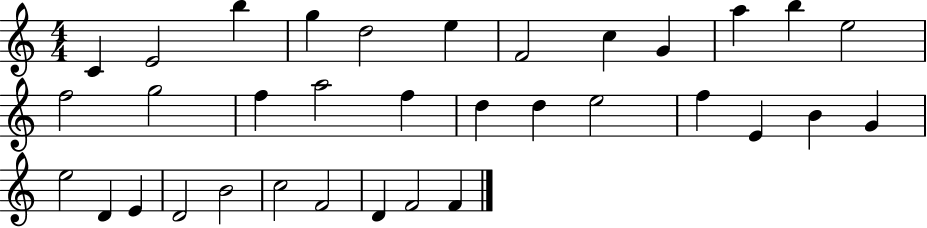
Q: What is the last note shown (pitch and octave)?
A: F4